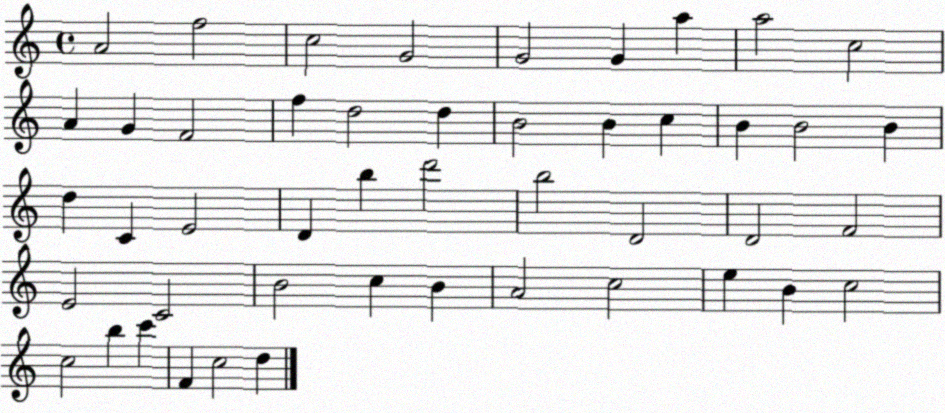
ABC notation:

X:1
T:
M:C
L:1/8
K:C
A4 f4 | c4 G4 | G4 G2 a2 | a4 c4 |
A2 G2 F4 | f2 d4 d2 | B4 B2 c2 | B2 B4 B2 |
d2 C2 E4 | D2 b2 d'4 | b4 D4 | D4 F4 |
E4 C4 | B4 c2 B2 | A4 c4 | e2 B2 c4 |
c4 b2 c'2 | F2 c4 d2 |]